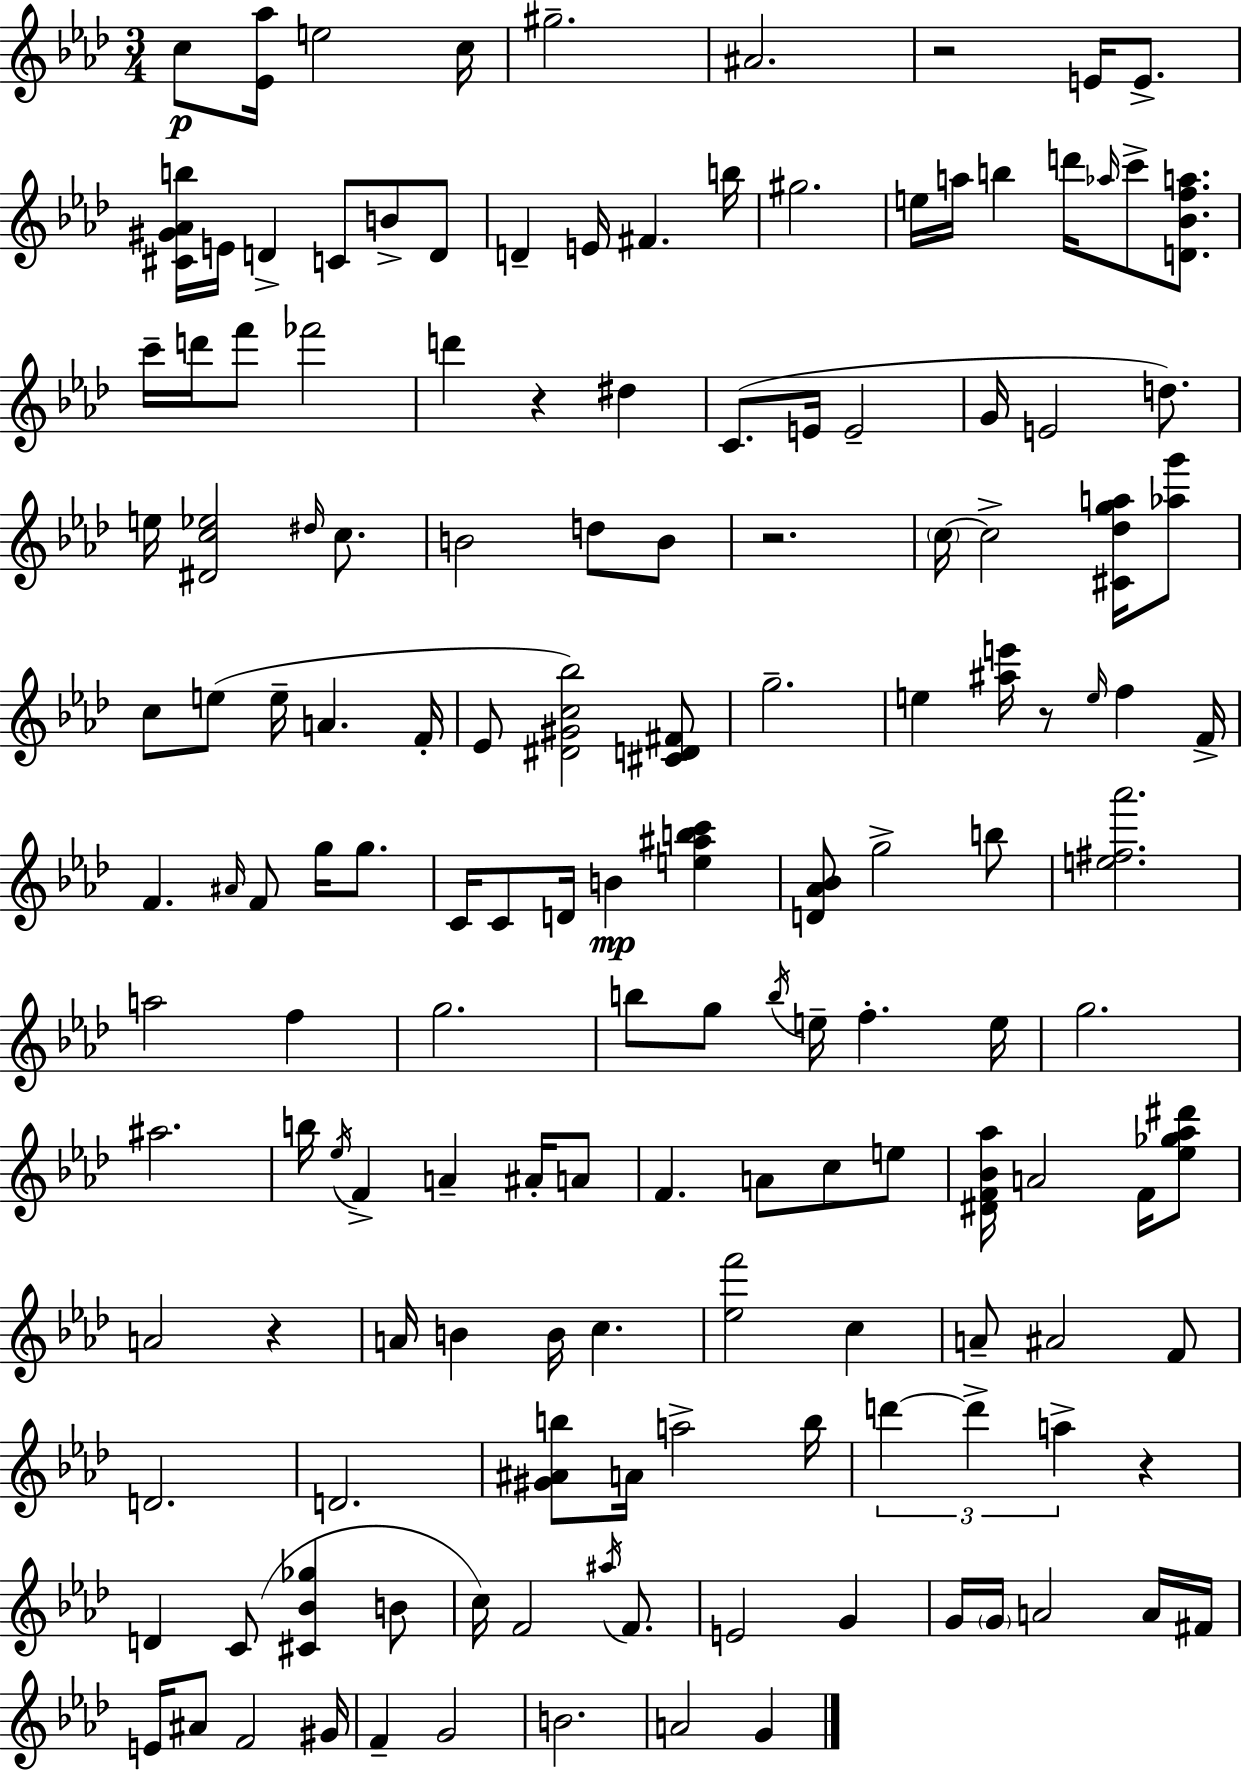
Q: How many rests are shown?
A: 6